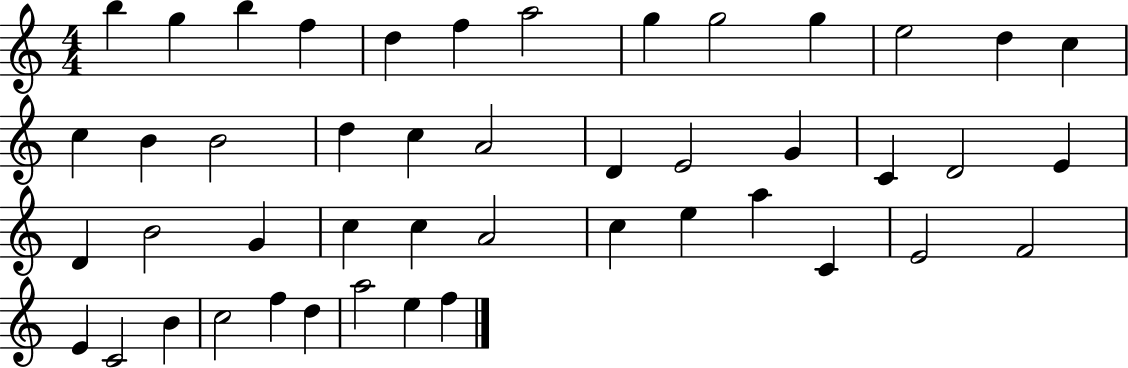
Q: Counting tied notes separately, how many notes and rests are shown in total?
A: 46